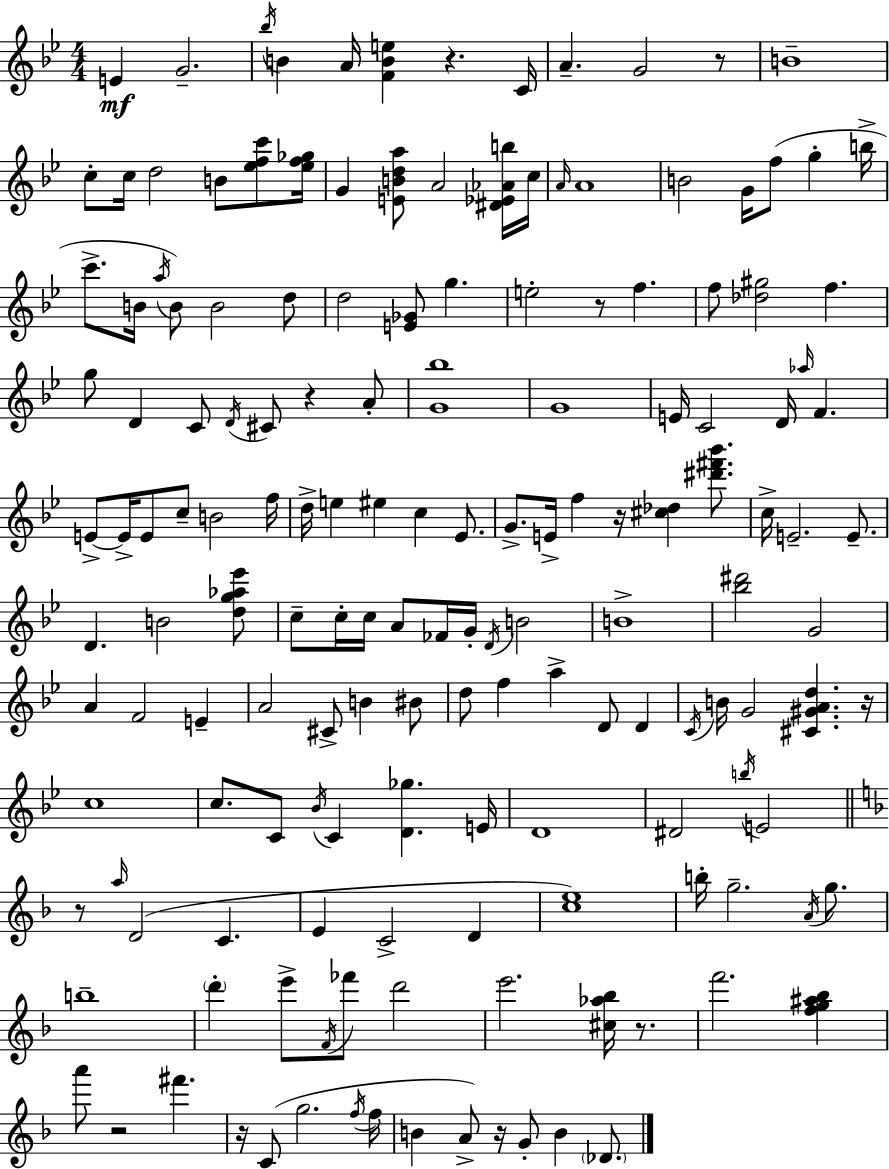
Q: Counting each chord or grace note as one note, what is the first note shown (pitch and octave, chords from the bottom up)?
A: E4